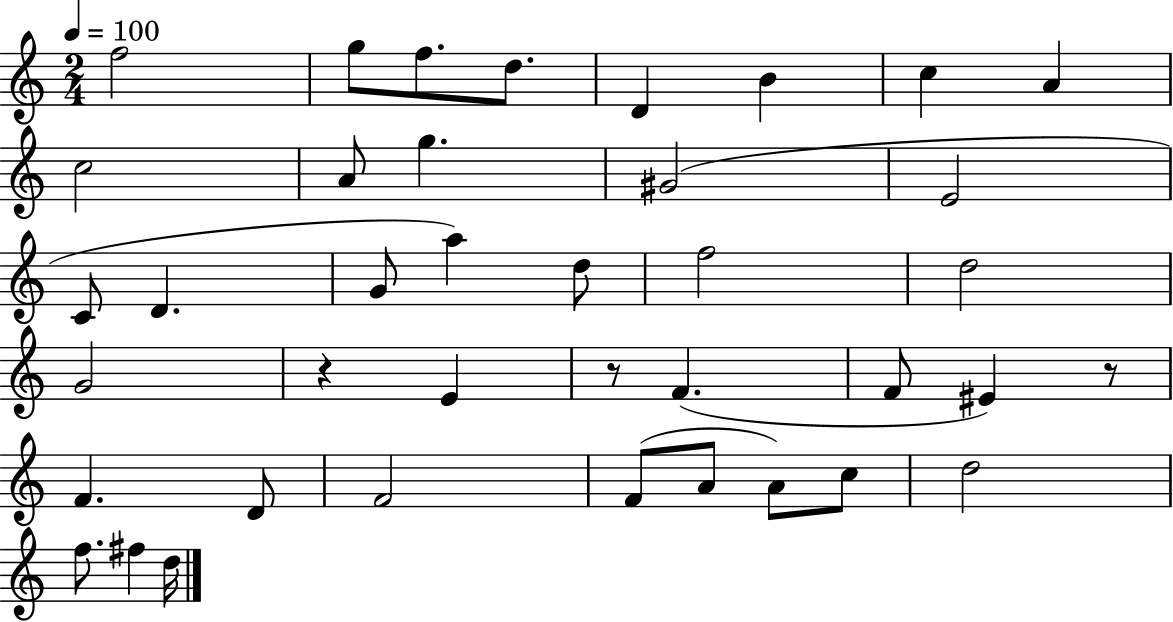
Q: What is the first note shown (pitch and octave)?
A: F5